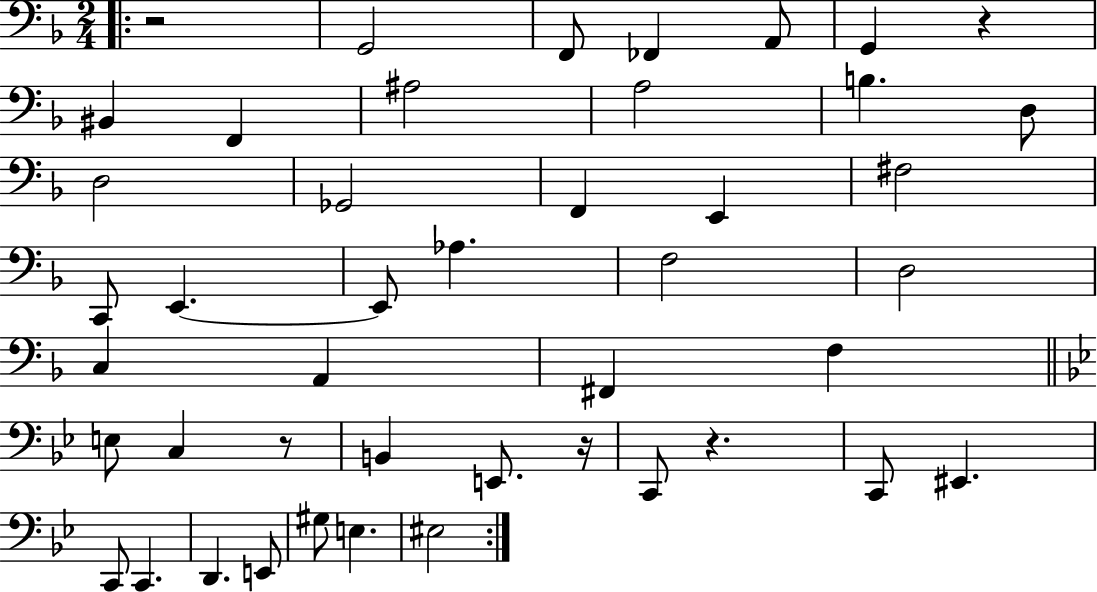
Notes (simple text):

R/h G2/h F2/e Fb2/q A2/e G2/q R/q B#2/q F2/q A#3/h A3/h B3/q. D3/e D3/h Gb2/h F2/q E2/q F#3/h C2/e E2/q. E2/e Ab3/q. F3/h D3/h C3/q A2/q F#2/q F3/q E3/e C3/q R/e B2/q E2/e. R/s C2/e R/q. C2/e E#2/q. C2/e C2/q. D2/q. E2/e G#3/e E3/q. E#3/h